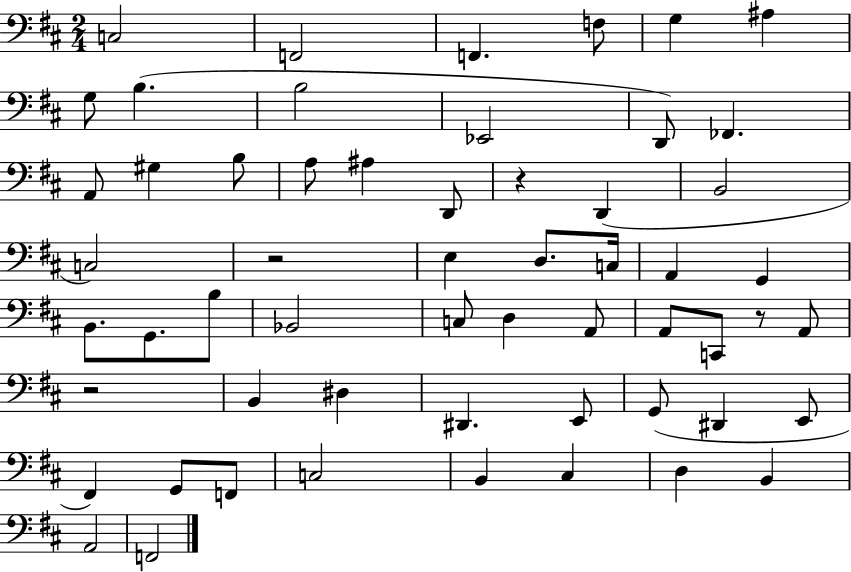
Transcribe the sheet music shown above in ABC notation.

X:1
T:
M:2/4
L:1/8
K:D clef=bass
=C,4 | =F,,4 | =F,,3 =F, | G,2 ^A,2 |
G, (B,3 | B,4 | _E,,4 | D,,) _F,,3 |
A,, ^G,2 B, | A, ^A,2 D,, | z2 (D,,2 | B,,4 |
=C,4) | z4 | E,2 D,3/2 =C,/2 | A,,2 G,,2 |
B,,3/2 G,,3/2 B, | _B,,4 | =C, D,2 A,, | A,, =C,, z A,, |
z4 | B,,2 ^D,2 | ^D,,3 E,, | (G,, ^D,,2 E,, |
F,,2) G,, =F,, | =C,4 | B,,2 C,2 | D,2 B,,2 |
A,,4 | =F,,4 |]